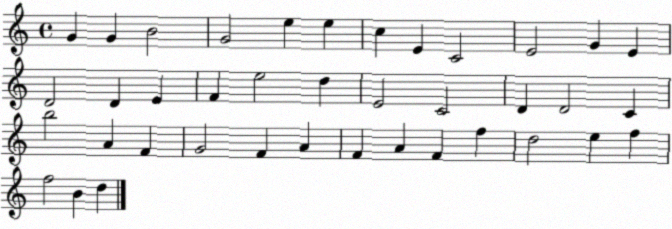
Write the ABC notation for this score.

X:1
T:
M:C
L:1/8
K:C
G2 G2 B4 | G4 e2 e2 | c2 E2 C4 | E4 G2 E2 |
D4 D2 E2 | F2 e4 d2 | E4 C4 | D2 D4 C2 |
b4 A2 F2 | G4 F2 A2 | F2 A2 F2 f2 | d4 e2 f2 |
f4 B2 d2 |]